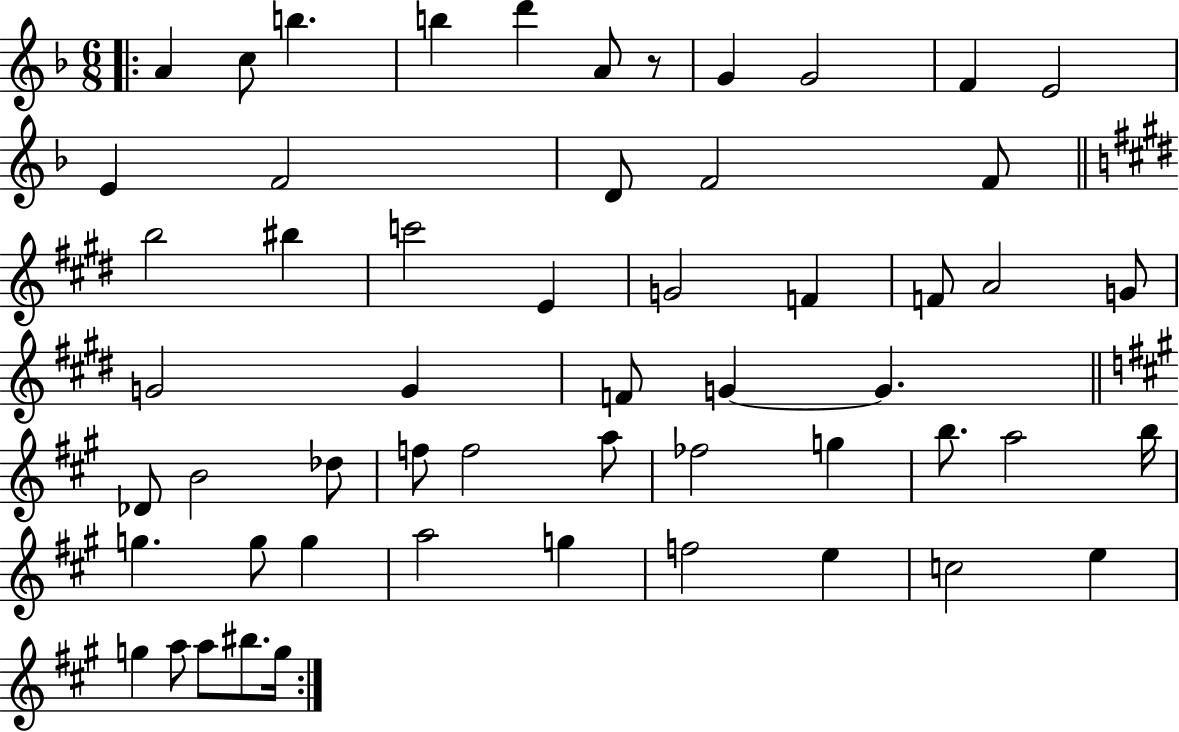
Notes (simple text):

A4/q C5/e B5/q. B5/q D6/q A4/e R/e G4/q G4/h F4/q E4/h E4/q F4/h D4/e F4/h F4/e B5/h B#5/q C6/h E4/q G4/h F4/q F4/e A4/h G4/e G4/h G4/q F4/e G4/q G4/q. Db4/e B4/h Db5/e F5/e F5/h A5/e Fb5/h G5/q B5/e. A5/h B5/s G5/q. G5/e G5/q A5/h G5/q F5/h E5/q C5/h E5/q G5/q A5/e A5/e B#5/e. G5/s